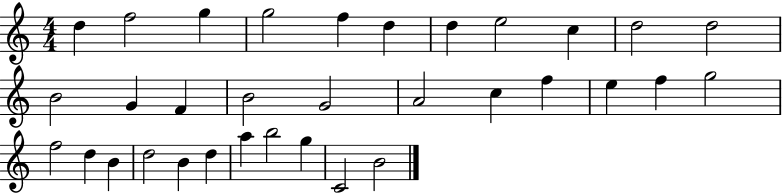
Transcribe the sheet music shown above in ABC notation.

X:1
T:
M:4/4
L:1/8
K:C
d2 f4 g2 | g4 f2 d2 | d2 e4 c2 | d4 d4 |
B4 G2 F2 | B4 G4 | A4 c2 f2 | e2 f2 g4 |
f4 d2 B2 | d4 B2 d2 | a2 b4 g2 | C4 B4 |]